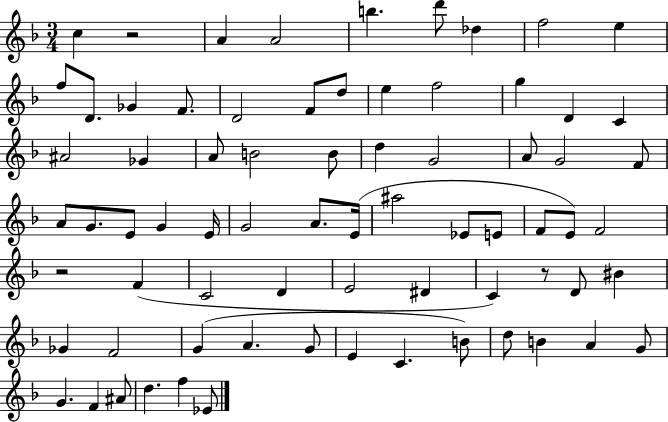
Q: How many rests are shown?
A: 3